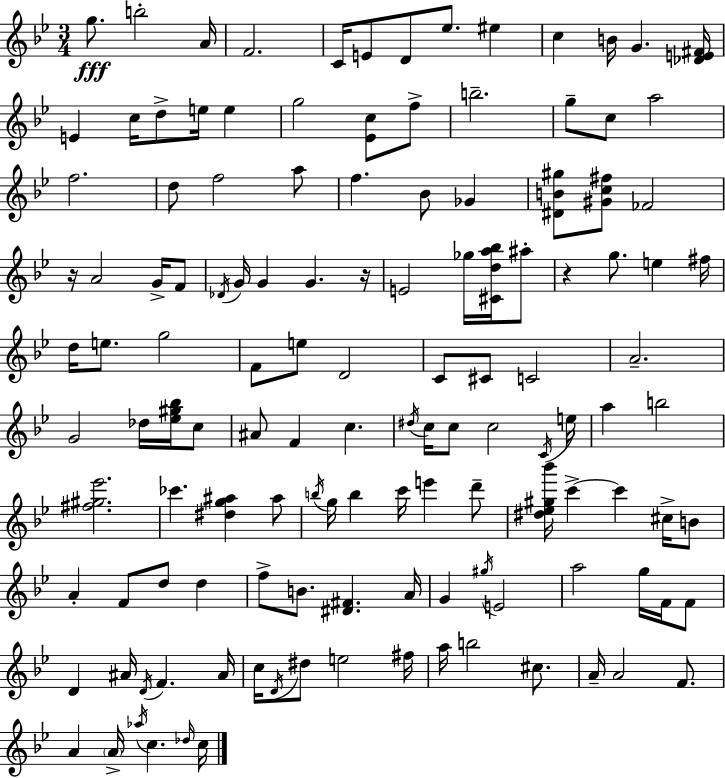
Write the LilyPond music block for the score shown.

{
  \clef treble
  \numericTimeSignature
  \time 3/4
  \key g \minor
  g''8.\fff b''2-. a'16 | f'2. | c'16 e'8 d'8 ees''8. eis''4 | c''4 b'16 g'4. <des' e' fis'>16 | \break e'4 c''16 d''8-> e''16 e''4 | g''2 <ees' c''>8 f''8-> | b''2.-- | g''8-- c''8 a''2 | \break f''2. | d''8 f''2 a''8 | f''4. bes'8 ges'4 | <dis' b' gis''>8 <gis' c'' fis''>8 fes'2 | \break r16 a'2 g'16-> f'8 | \acciaccatura { des'16 } g'16 g'4 g'4. r16 | e'2 ges''16 <cis' d'' a'' bes''>16 ais''8-. | r4 g''8. e''4 fis''16 | \break d''16 e''8. g''2 | f'8 e''8 d'2 | c'8 cis'8 c'2 | a'2.-- | \break g'2 des''16 <ees'' gis'' bes''>16 c''8 | ais'8 f'4 c''4. | \acciaccatura { dis''16 } c''16 c''8 c''2 \acciaccatura { c'16 } e''16 | a''4 b''2 | \break <fis'' gis'' ees'''>2. | ces'''4. <dis'' g'' ais''>4 ais''8 | \acciaccatura { b''16 } g''16 b''4 c'''16 e'''4 d'''8-- | <dis'' ees'' gis'' bes'''>16 c'''4->~ c'''4 cis''16-> b'8 | \break a'4-. f'8 d''8 d''4 | f''8-> b'8. <dis' fis'>4. a'16 | g'4 \acciaccatura { gis''16 } e'2 | a''2 g''16 f'16 f'8 | \break d'4 ais'16 \acciaccatura { d'16 } f'4. ais'16 | c''16 \acciaccatura { d'16 } dis''8 e''2 fis''16 | a''16 b''2 cis''8. | a'16-- a'2 f'8. | \break a'4 \parenthesize a'16-> \acciaccatura { aes''16 } c''4. \grace { des''16 } c''16 | \bar "|."
}